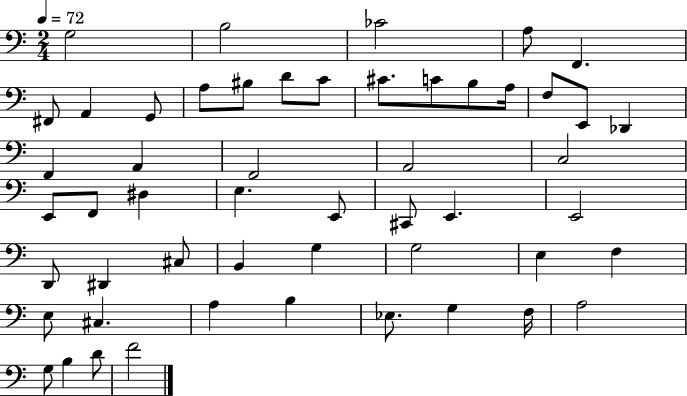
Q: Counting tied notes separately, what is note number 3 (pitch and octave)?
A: Cb4